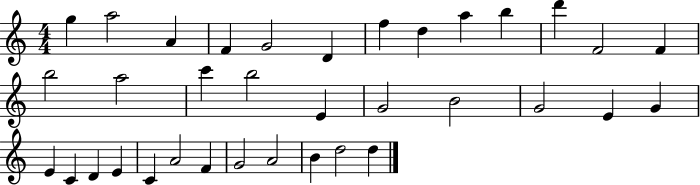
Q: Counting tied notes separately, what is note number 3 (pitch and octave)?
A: A4